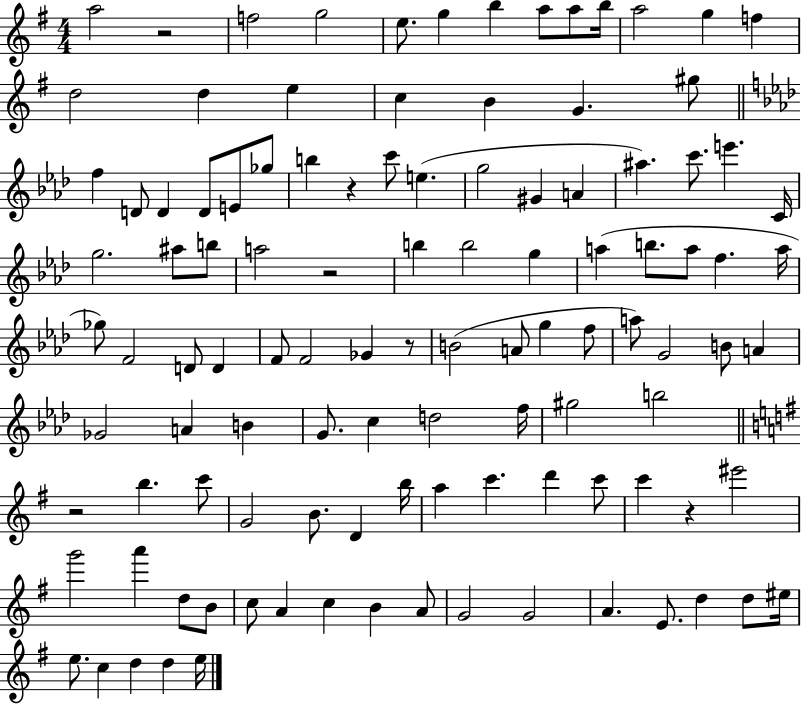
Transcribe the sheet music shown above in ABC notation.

X:1
T:
M:4/4
L:1/8
K:G
a4 z4 | =f4 g4 | e3/2 g2 b2 a a b/2 | a4 g2 =f2 |
d4 d2 e2 | c2 B2 G3 ^g ||
K:Fm
f2 =D =D2 =D =E _g | =b2 z2 c' (=e3 | g4 ^G2 =A2 | ^a3) c'3/2 =e'3 C/2 |
g6 ^a =b | =a4 z4 | =b2 =b4 g2 | (=a2 =b3/2 =a f3 =a/2 |
_g) F4 =D =D2 | F F4 _G2 z | (=B4 =A g2 f | =a) G4 =B =A2 |
_G4 =A2 =B2 | G3/2 c2 =d4 f/2 | ^g4 =b4 ||
K:G
z4 b3 c' | G4 B3/2 D2 b/2 | a2 c'3 d'2 c' | c'2 z2 ^e'4 |
g'4 a'2 d B | c A2 c2 B2 A | G4 G4 | A3 E3/2 d2 d ^e/2 |
e3/2 c2 d2 d2 e/2 |]